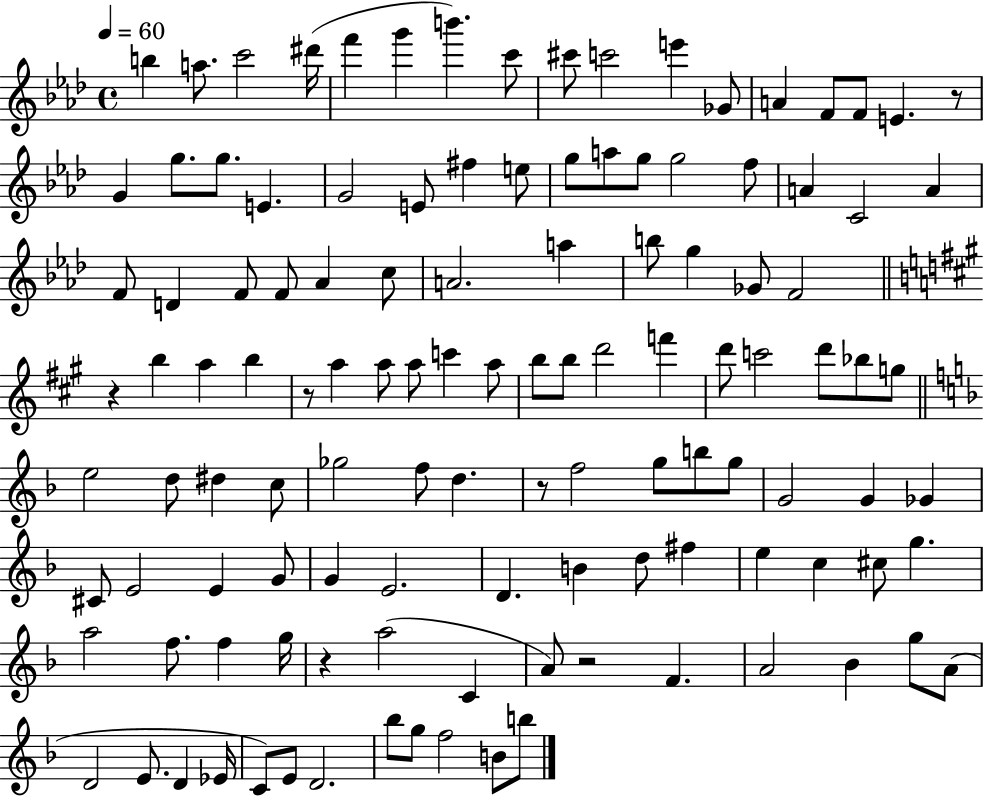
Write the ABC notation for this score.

X:1
T:
M:C
L:1/8
Q:1/4=60
K:Ab
=b2 =a3/2 c'4 (^d'/2 | f'2 g'2 =b'3) c' | ^c' =c'4 =e'2 _G | =A2 F F =E3 z |
G2 g3/2 g3/2 =E3 | G4 =E ^f2 =e | g =a g g4 f | =A2 C4 =A2 |
F =D2 F F A2 c | =A6 =a2 | =b g2 _G F4 ||
K:A
z2 b2 a2 b2 | z a2 a a =c'2 a | b b d'4 =f'2 | d' =c'4 d' _b =g ||
K:F
e4 d ^d2 c | _g4 f d3 | z f4 g =b g | G4 G2 _G2 |
^C E4 E2 G | G2 E6 | D3 =B2 d ^f2 | e2 c2 ^c g3 |
a4 f3/2 f2 g/2 | z2 (a4 C2 | A) z4 F3 | A4 B2 g (A |
D4 E3/2 D2 _E/2 | C) E D6 | b g f4 =B =b |]